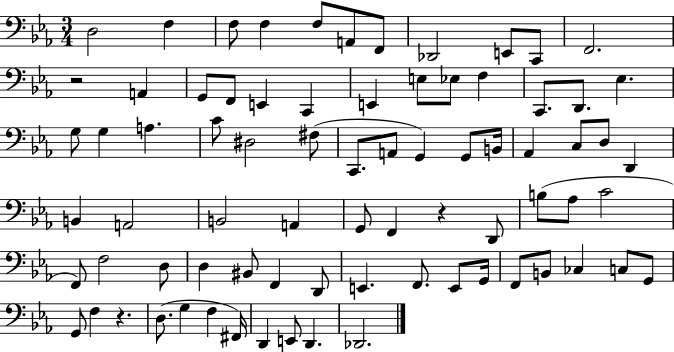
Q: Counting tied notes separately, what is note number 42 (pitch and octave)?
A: A2